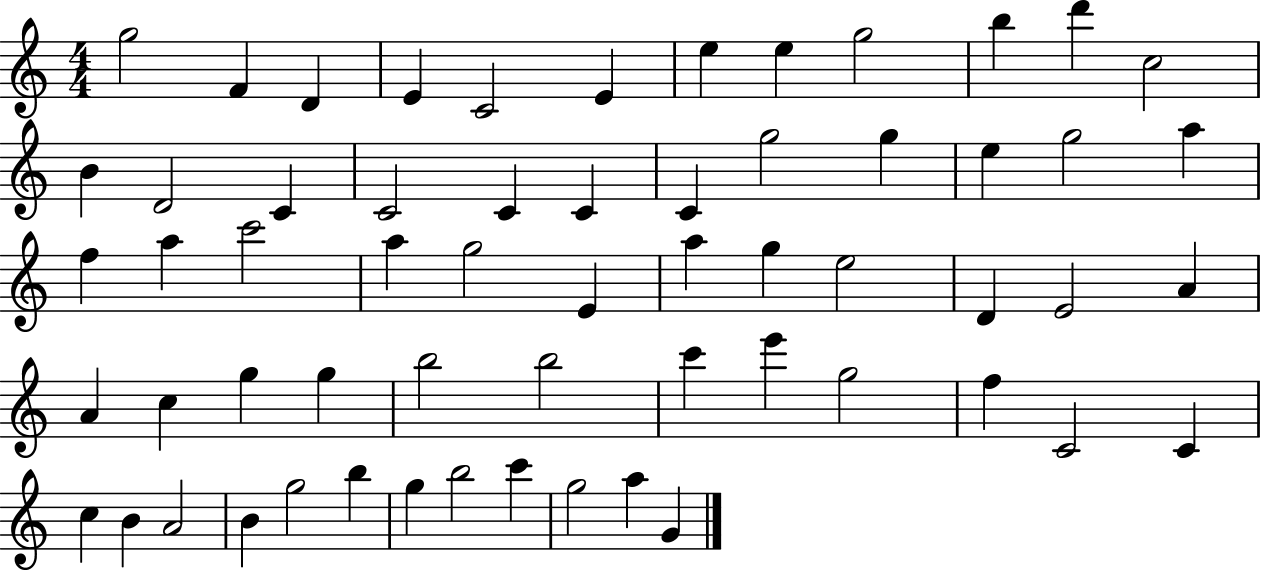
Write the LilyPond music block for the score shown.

{
  \clef treble
  \numericTimeSignature
  \time 4/4
  \key c \major
  g''2 f'4 d'4 | e'4 c'2 e'4 | e''4 e''4 g''2 | b''4 d'''4 c''2 | \break b'4 d'2 c'4 | c'2 c'4 c'4 | c'4 g''2 g''4 | e''4 g''2 a''4 | \break f''4 a''4 c'''2 | a''4 g''2 e'4 | a''4 g''4 e''2 | d'4 e'2 a'4 | \break a'4 c''4 g''4 g''4 | b''2 b''2 | c'''4 e'''4 g''2 | f''4 c'2 c'4 | \break c''4 b'4 a'2 | b'4 g''2 b''4 | g''4 b''2 c'''4 | g''2 a''4 g'4 | \break \bar "|."
}